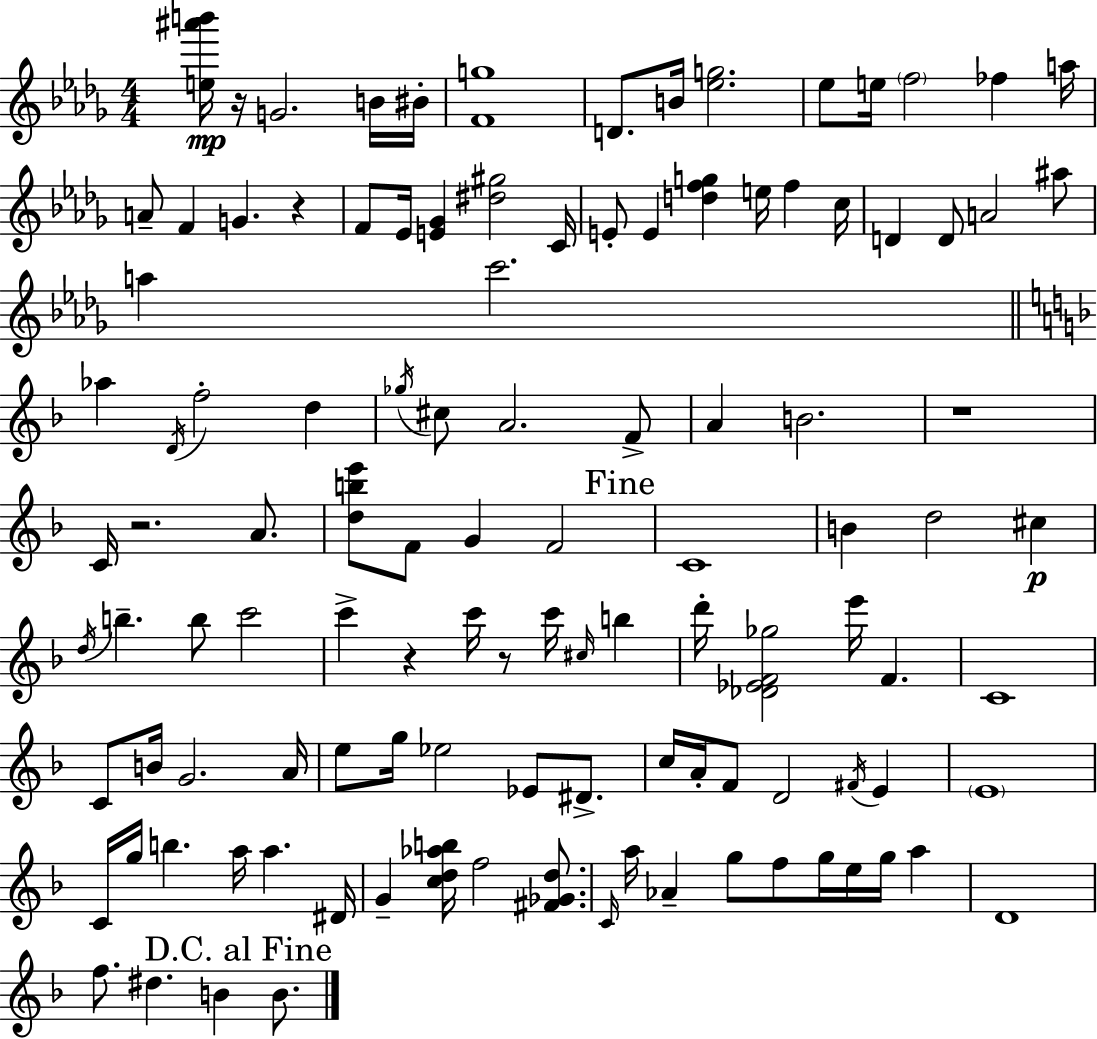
X:1
T:
M:4/4
L:1/8
K:Bbm
!mp![=e^a'=b']/2 z/2 =G6 =B/2 .^B/2 | [F=g]8 | =D3/2 =B/2 [e=g]6 | e =e/2 f4 _f2 =a/2 |
!tenuto!=A F2 =G3 z2 | F E/2 [=EG]2 [^d^g]4 C/2 | .=E =E2 [=df=g]2 =e/2 f2 c/2 | =D2 =D =A4 ^a |
=a2 c'6 ||
K:F
_a2 {/D/2} .f4 d2 | {/_g/2} ^c A6 !accent!F | A2 =B6 | z8 |
C/2 z6 A3/2 | [d=be'] F G2 F4 "^Fine"| C8 | =B2 d4 !p!^c2 |
{/d/2} !tenuto!=b3 =b c'4 | !accent!c'2 z2 c'/2 z c'/2 {^c/2} =b2 | .d'/2 [_D_EF_g]4 =e'/2 F3 | C8 |
C =B/2 G6 A/2 | e g/2 _e4 _E !accent!^D3/2 | c/2 .A/2 F D4 {/^F/2} E2 | E8 |
C/2 g/2 =b3 a/2 a3 ^D/2 | !tenuto!G2 [cd_a=b]/2 f4 [^F_Gd]3/2 | {C/2} a/2 !tenuto!_A2 g f g/2 e/2 g/2 =a2 | D8 |
f3/2 ^d3 =B2 =B3/2 "^D.C. al Fine"|]